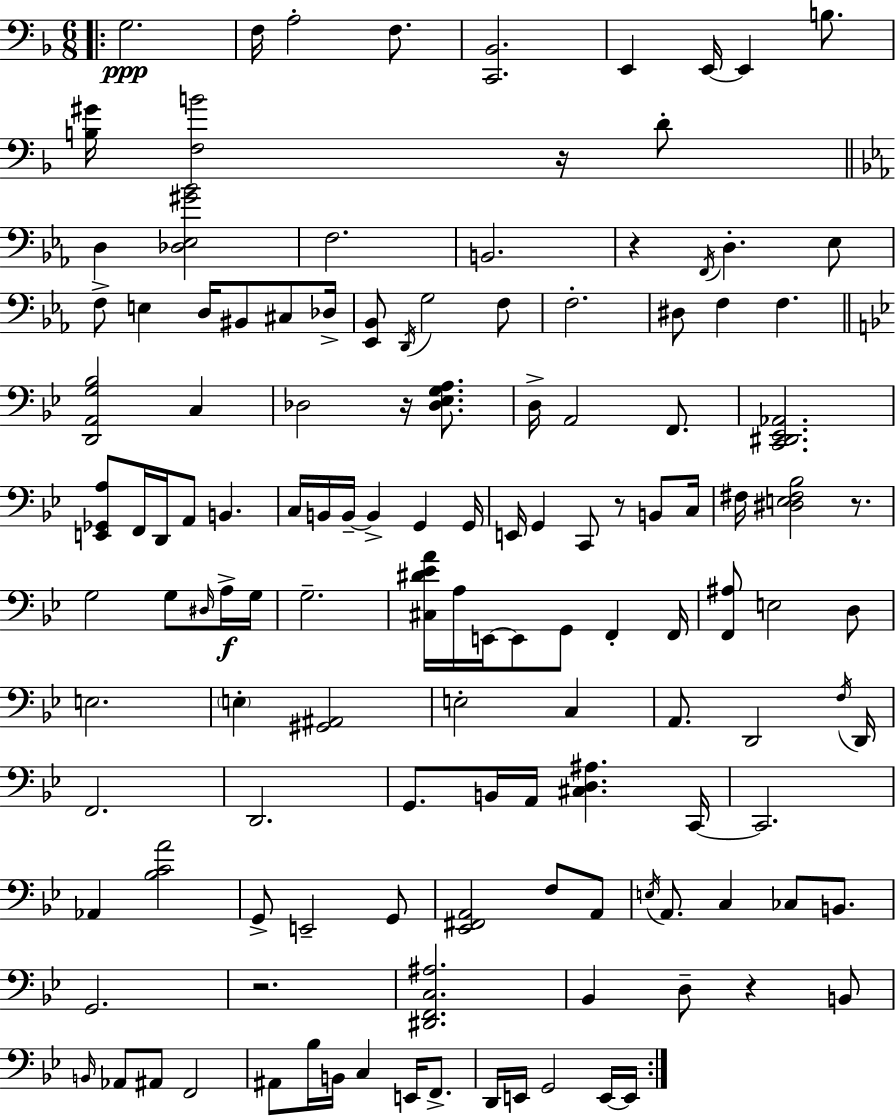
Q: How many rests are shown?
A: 7